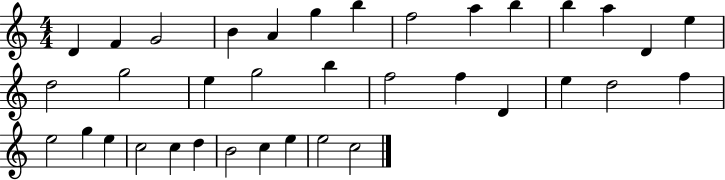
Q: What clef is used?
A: treble